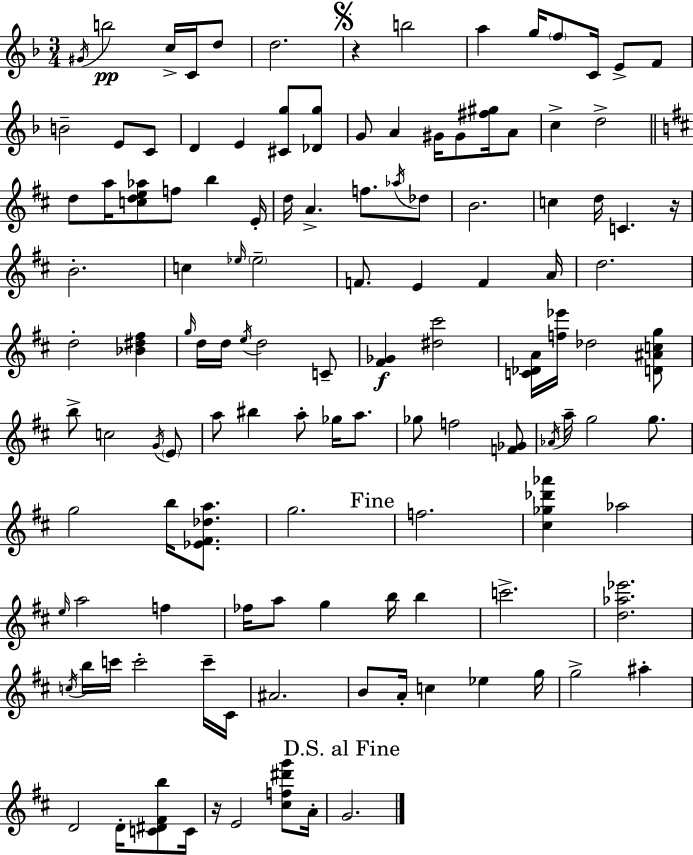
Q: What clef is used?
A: treble